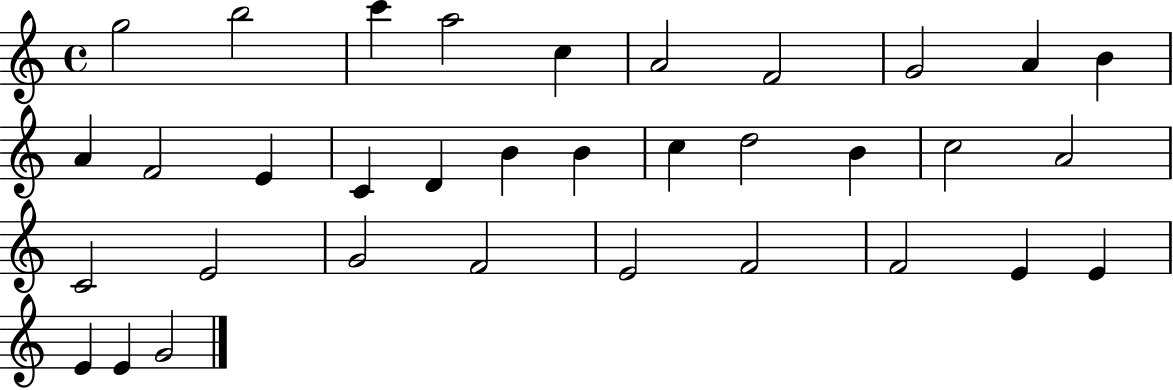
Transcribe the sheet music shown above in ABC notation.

X:1
T:
M:C
L:1/8
K:C
g4 b4 | c'2 a4 c2 | A4 F4 | G4 A2 B2 |
A2 F4 E2 | C2 D2 B2 B2 | c2 d4 B2 | c4 A4 |
C4 E4 | G4 F4 | E4 F4 | F4 E2 E2 |
E2 E2 G4 |]